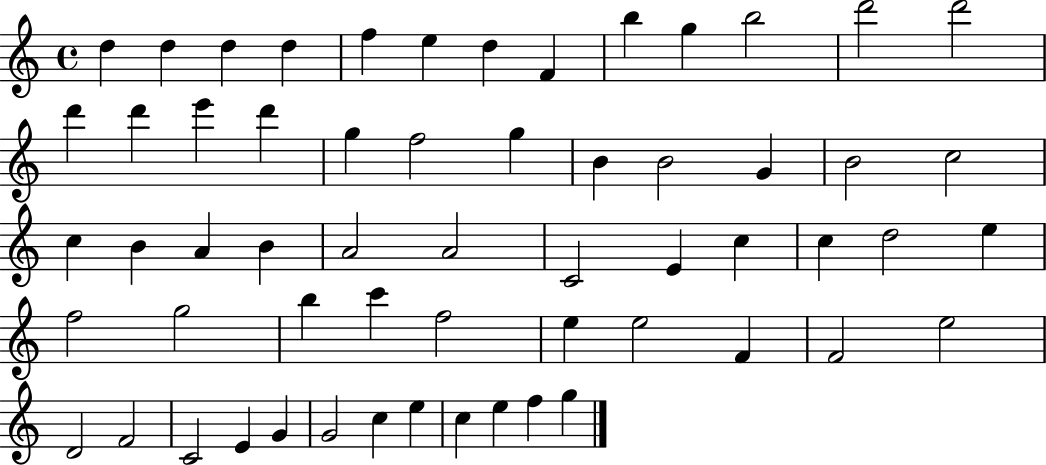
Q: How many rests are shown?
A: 0